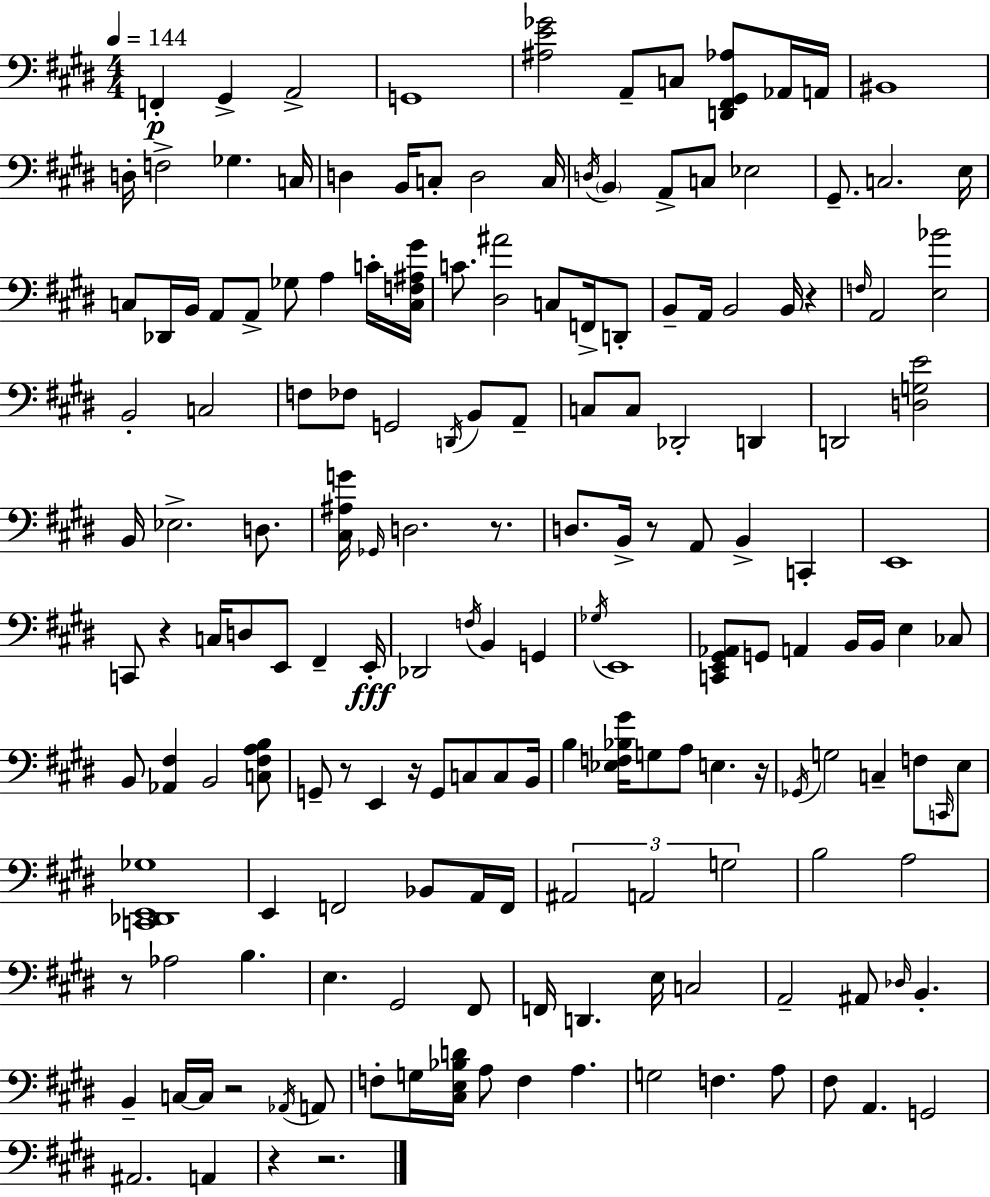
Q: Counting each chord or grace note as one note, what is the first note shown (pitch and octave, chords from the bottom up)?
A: F2